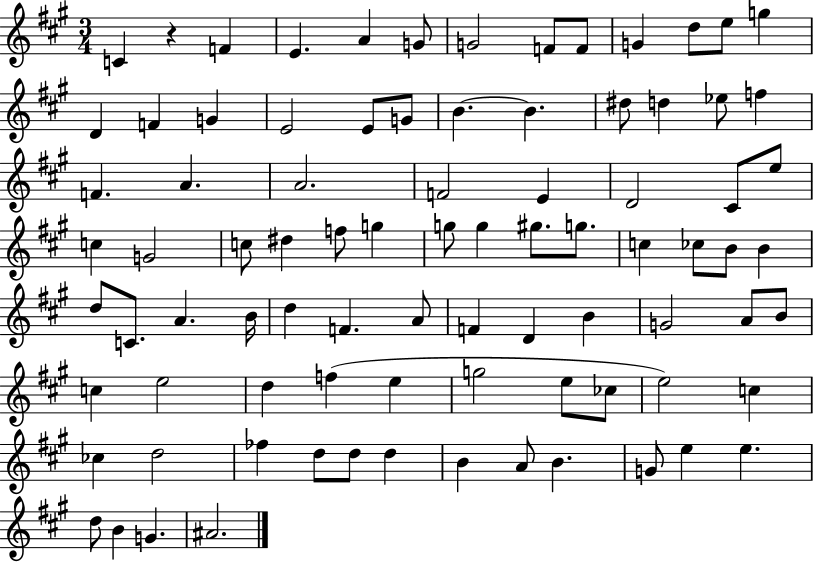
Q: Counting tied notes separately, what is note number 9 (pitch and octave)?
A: G4